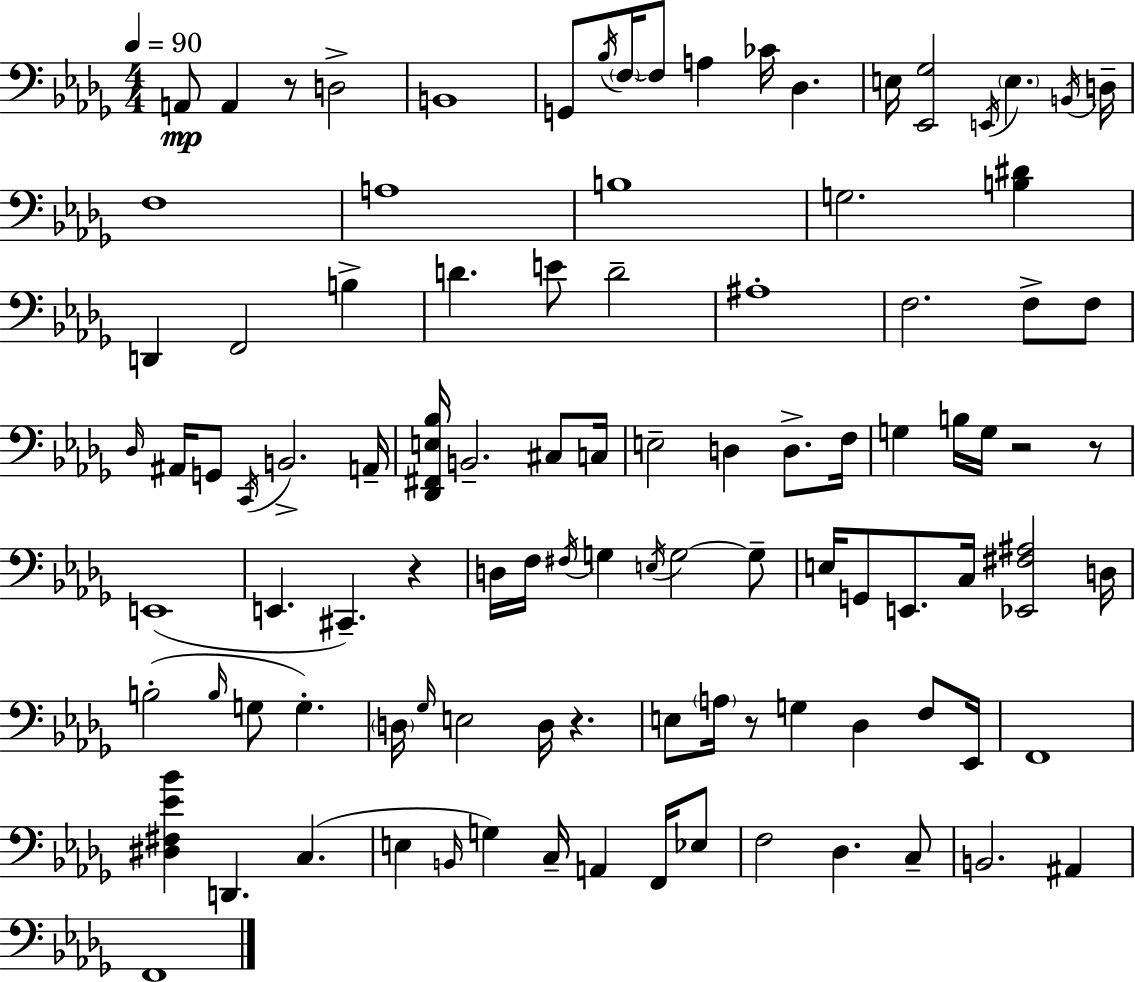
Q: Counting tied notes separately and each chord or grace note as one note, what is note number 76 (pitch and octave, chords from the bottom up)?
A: G3